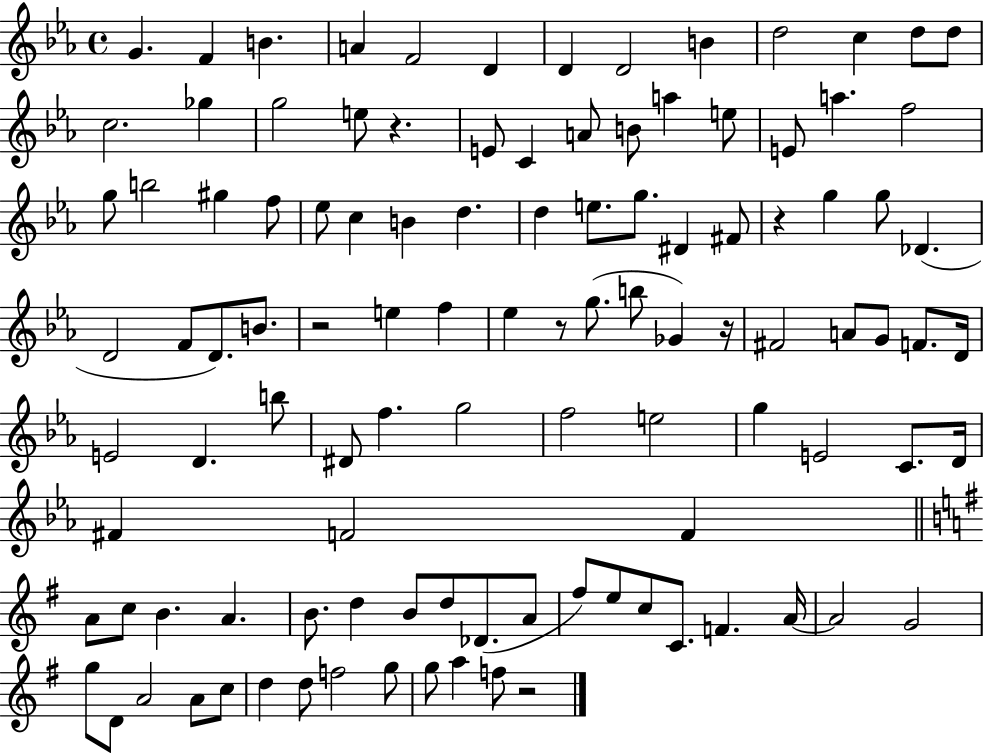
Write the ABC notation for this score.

X:1
T:
M:C
L:1/8
K:Eb
G3 F2 =B3 | =A2 F4 D2 | D2 D4 =B2 | d4 c2 d d |
c6 _g2 | g4 =e z3 | =E C2 =A =B =a2 =e | =E =a3 f4 |
g =b4 ^g2 f | e c2 =B2 d3 | d2 =e3/2 g3/2 ^D2 ^F | z2 g2 g (_D3 |
D4 F D3/2) =B3/2 | z4 =e2 f2 | e2 z (g3/2 =b _G2) z/2 | ^F4 =A G =F3/2 D/2 |
=E4 D3 =b | ^D f3 g4 | f4 =e4 | g2 =E4 C3/2 D/2 |
^F2 =F4 =F2 ||
K:G
A c B3 A3 | B3/2 d2 B d (_D3/2 A | f) e c C3/2 =F3 A/2- | A4 G4 |
g D A4 A c | d2 d =f4 g | g a2 =f z4 |]